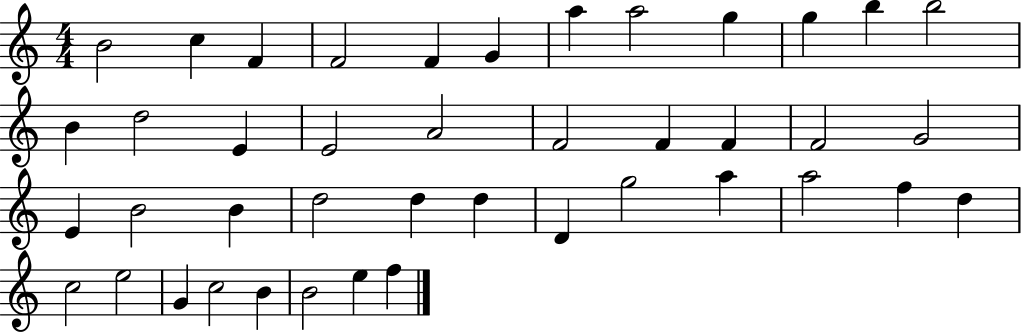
B4/h C5/q F4/q F4/h F4/q G4/q A5/q A5/h G5/q G5/q B5/q B5/h B4/q D5/h E4/q E4/h A4/h F4/h F4/q F4/q F4/h G4/h E4/q B4/h B4/q D5/h D5/q D5/q D4/q G5/h A5/q A5/h F5/q D5/q C5/h E5/h G4/q C5/h B4/q B4/h E5/q F5/q